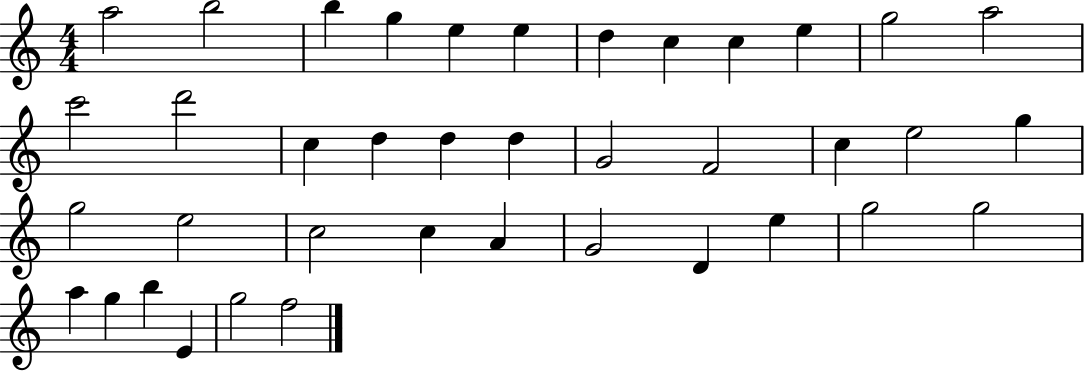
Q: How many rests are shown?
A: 0